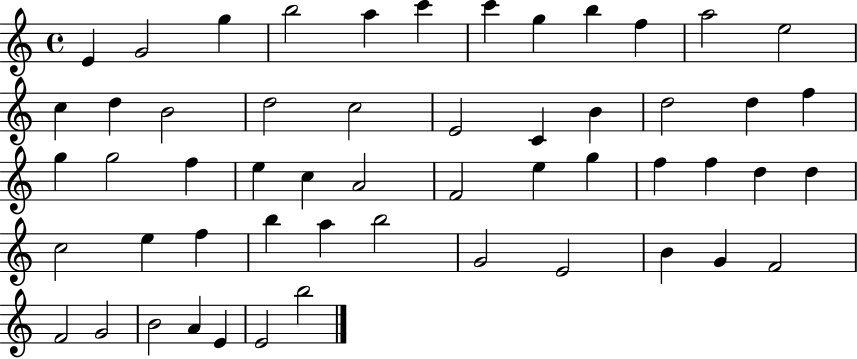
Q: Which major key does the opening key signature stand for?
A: C major